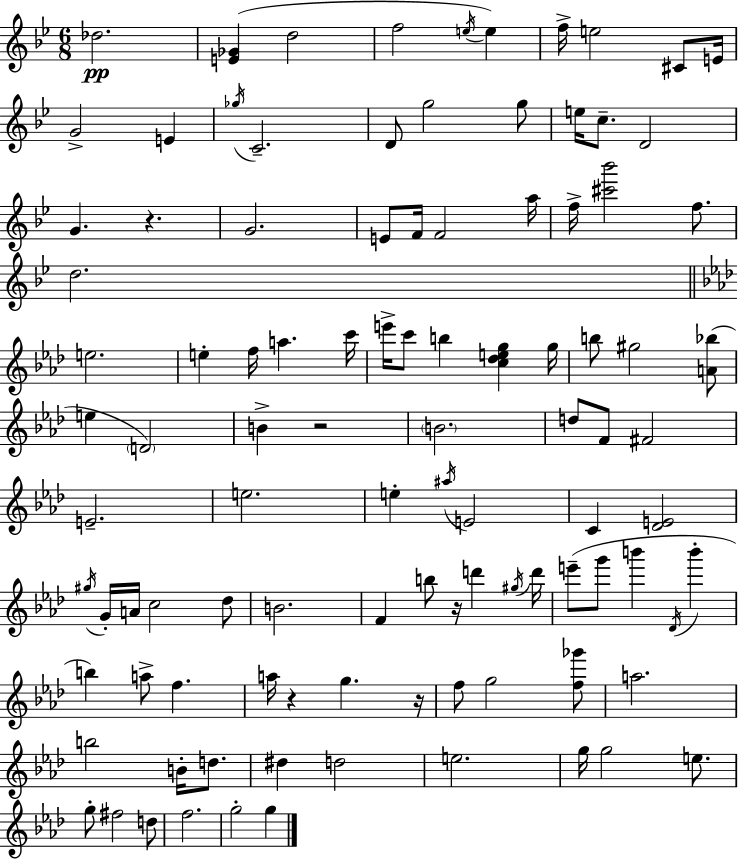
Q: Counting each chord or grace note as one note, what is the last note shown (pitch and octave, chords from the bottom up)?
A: G5